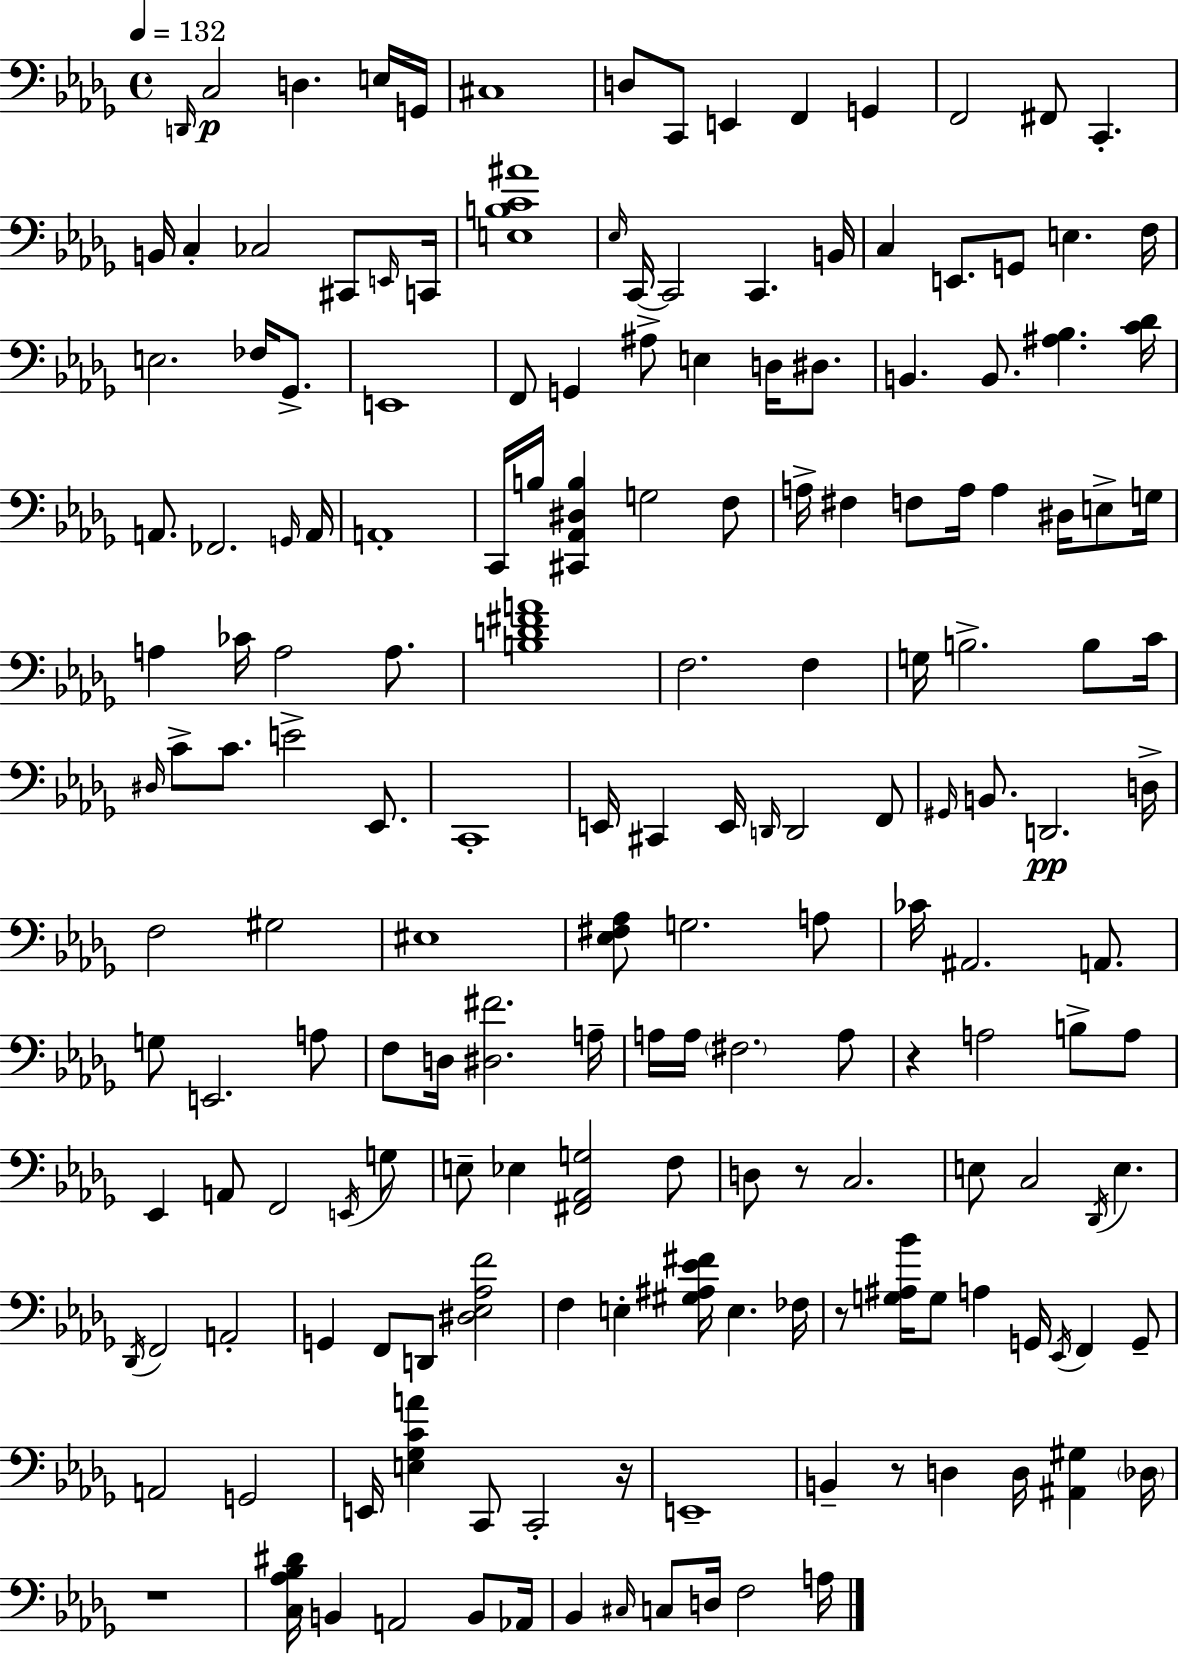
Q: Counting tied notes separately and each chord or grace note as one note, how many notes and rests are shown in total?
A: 176